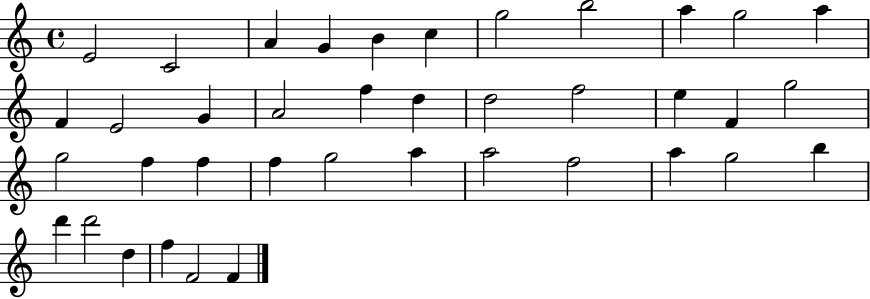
X:1
T:
M:C
L:1/8
K:C
E4 C4 | A2 G2 B2 c2 | g4 b4 | a2 g4 a2 |
F2 E4 G2 | A4 f2 d2 | d4 f4 | e2 F2 g4 |
g4 f2 f2 | f2 g4 a2 | a4 f4 | a2 g4 b2 |
d'2 d'4 d2 | f2 F4 F2 |]